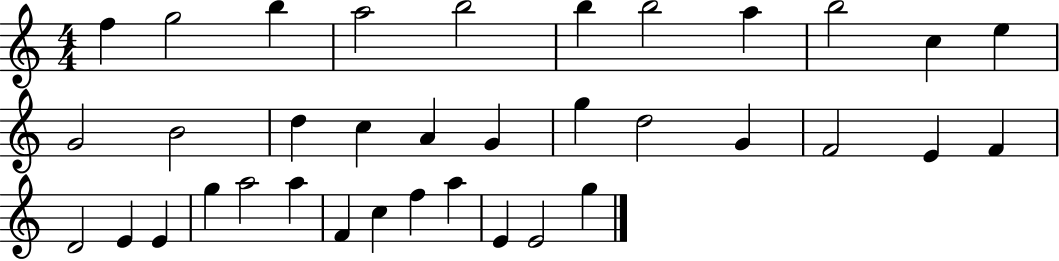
{
  \clef treble
  \numericTimeSignature
  \time 4/4
  \key c \major
  f''4 g''2 b''4 | a''2 b''2 | b''4 b''2 a''4 | b''2 c''4 e''4 | \break g'2 b'2 | d''4 c''4 a'4 g'4 | g''4 d''2 g'4 | f'2 e'4 f'4 | \break d'2 e'4 e'4 | g''4 a''2 a''4 | f'4 c''4 f''4 a''4 | e'4 e'2 g''4 | \break \bar "|."
}